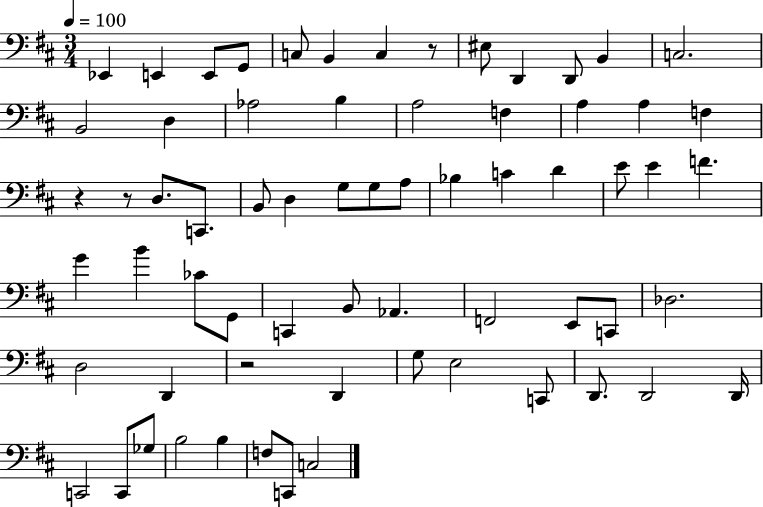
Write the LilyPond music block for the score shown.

{
  \clef bass
  \numericTimeSignature
  \time 3/4
  \key d \major
  \tempo 4 = 100
  ees,4 e,4 e,8 g,8 | c8 b,4 c4 r8 | eis8 d,4 d,8 b,4 | c2. | \break b,2 d4 | aes2 b4 | a2 f4 | a4 a4 f4 | \break r4 r8 d8. c,8. | b,8 d4 g8 g8 a8 | bes4 c'4 d'4 | e'8 e'4 f'4. | \break g'4 b'4 ces'8 g,8 | c,4 b,8 aes,4. | f,2 e,8 c,8 | des2. | \break d2 d,4 | r2 d,4 | g8 e2 c,8 | d,8. d,2 d,16 | \break c,2 c,8 ges8 | b2 b4 | f8 c,8 c2 | \bar "|."
}